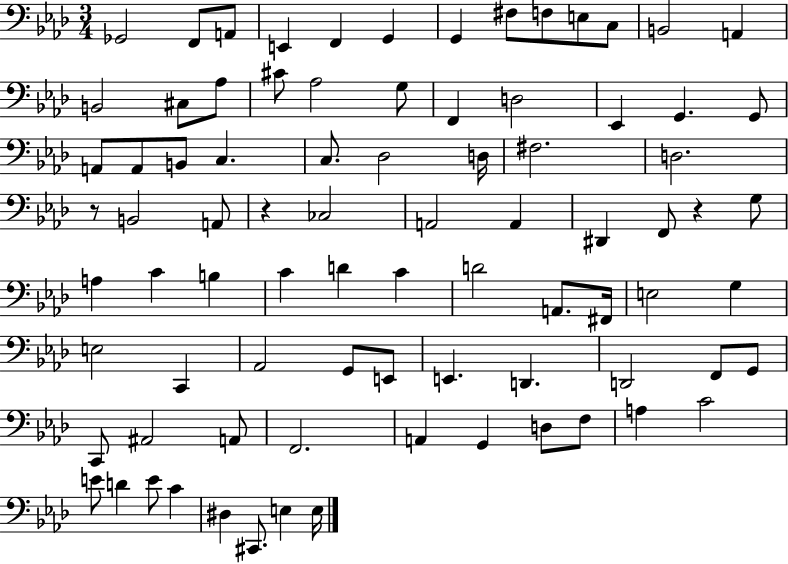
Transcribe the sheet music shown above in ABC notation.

X:1
T:
M:3/4
L:1/8
K:Ab clef=bass
_G,,4 F,, =A,, | =E,,2 F,,2 G,,2 | G,,2 ^F, =F, =E, C, | =B,,4 =A,,2 |
=B,,4 ^C, A, | ^C A,4 G, | F,,2 =D,4 | E,,2 G,,3 G,, |
=A,, =A,, =B,, C,3 | C,3/2 D,4 =D,/2 | ^F,6 | =D,6 |
z =B,,4 =A,, | z2 _C,4 | =A,,4 =A,,2 | ^D,,2 F,, z2 G, |
=A,2 C2 =B,2 | C2 =D2 C2 | =D4 =A,,3/2 ^F,,/2 | =E,4 G,2 |
=E,4 C,,2 | A,,4 G,, =E,, | =E,,3 =D,,3 | =D,,4 F,, G,, |
C,, ^A,,4 =A,, | F,,6 | =A,,2 G,,2 =D, F, | =A,2 C4 |
=E =D2 =E C2 | ^D,2 ^C,,3/2 =E,2 =E,/2 |]